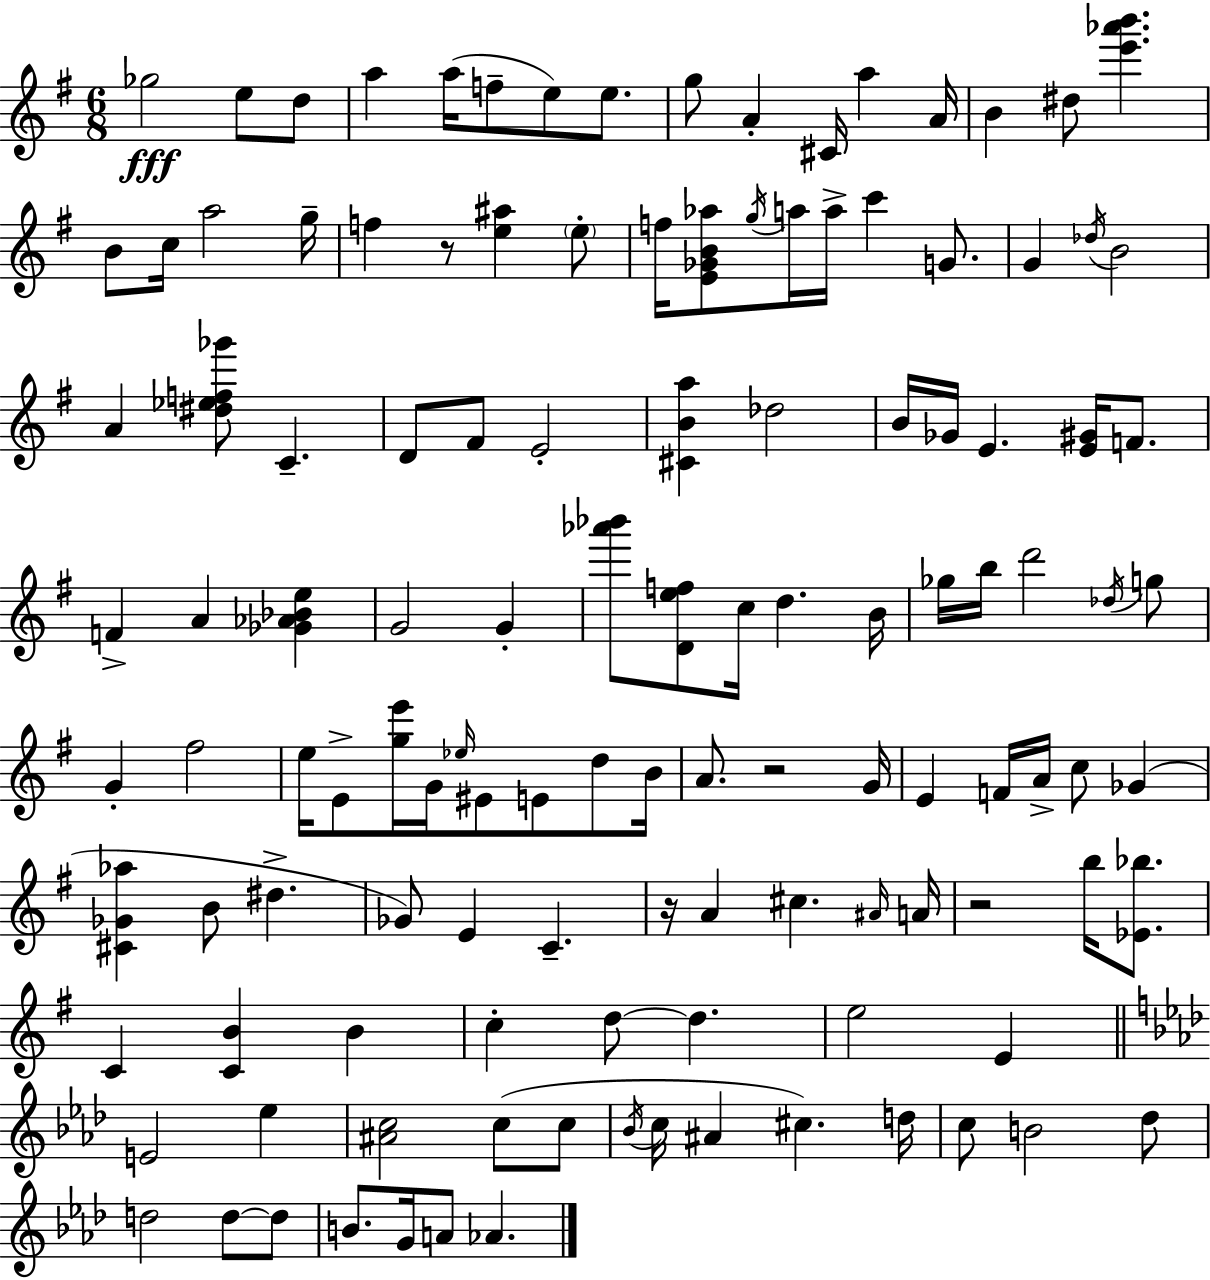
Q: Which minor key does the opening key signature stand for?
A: E minor